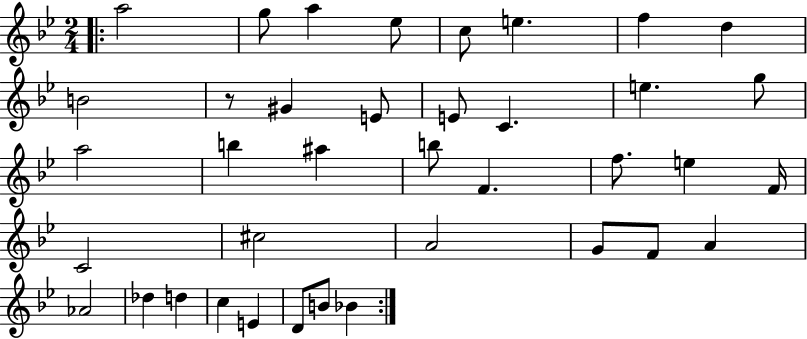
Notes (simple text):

A5/h G5/e A5/q Eb5/e C5/e E5/q. F5/q D5/q B4/h R/e G#4/q E4/e E4/e C4/q. E5/q. G5/e A5/h B5/q A#5/q B5/e F4/q. F5/e. E5/q F4/s C4/h C#5/h A4/h G4/e F4/e A4/q Ab4/h Db5/q D5/q C5/q E4/q D4/e B4/e Bb4/q